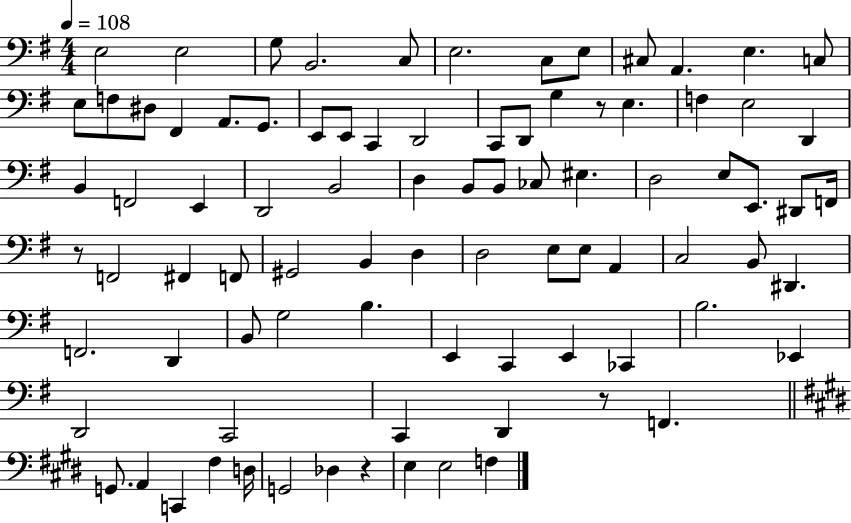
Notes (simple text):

E3/h E3/h G3/e B2/h. C3/e E3/h. C3/e E3/e C#3/e A2/q. E3/q. C3/e E3/e F3/e D#3/e F#2/q A2/e. G2/e. E2/e E2/e C2/q D2/h C2/e D2/e G3/q R/e E3/q. F3/q E3/h D2/q B2/q F2/h E2/q D2/h B2/h D3/q B2/e B2/e Cb3/e E#3/q. D3/h E3/e E2/e. D#2/e F2/s R/e F2/h F#2/q F2/e G#2/h B2/q D3/q D3/h E3/e E3/e A2/q C3/h B2/e D#2/q. F2/h. D2/q B2/e G3/h B3/q. E2/q C2/q E2/q Cb2/q B3/h. Eb2/q D2/h C2/h C2/q D2/q R/e F2/q. G2/e. A2/q C2/q F#3/q D3/s G2/h Db3/q R/q E3/q E3/h F3/q